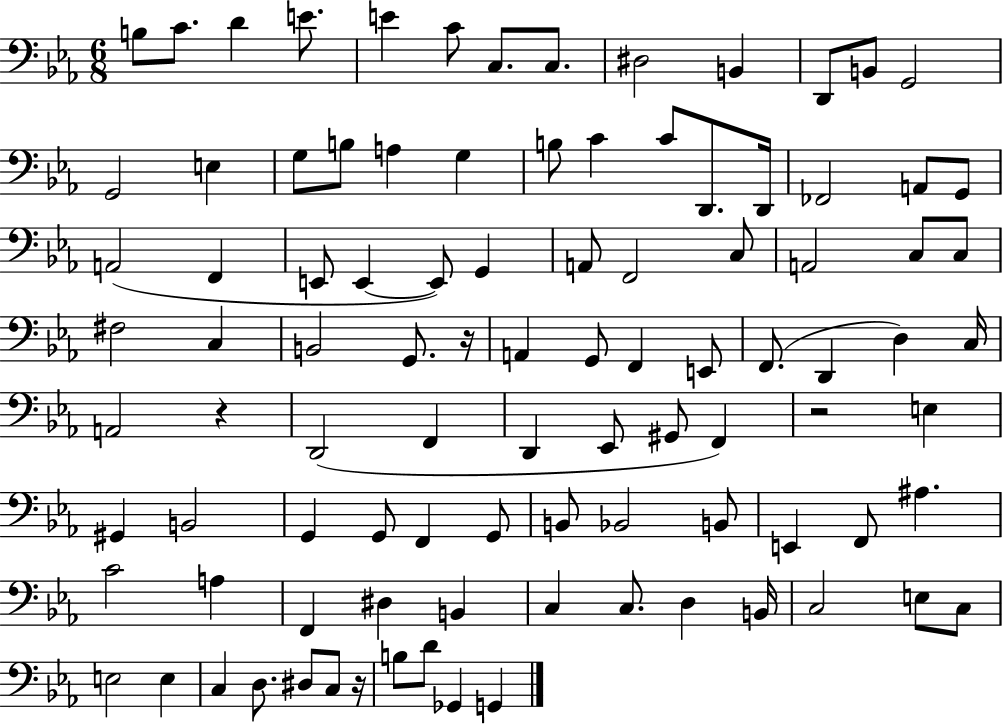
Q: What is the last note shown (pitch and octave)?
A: G2